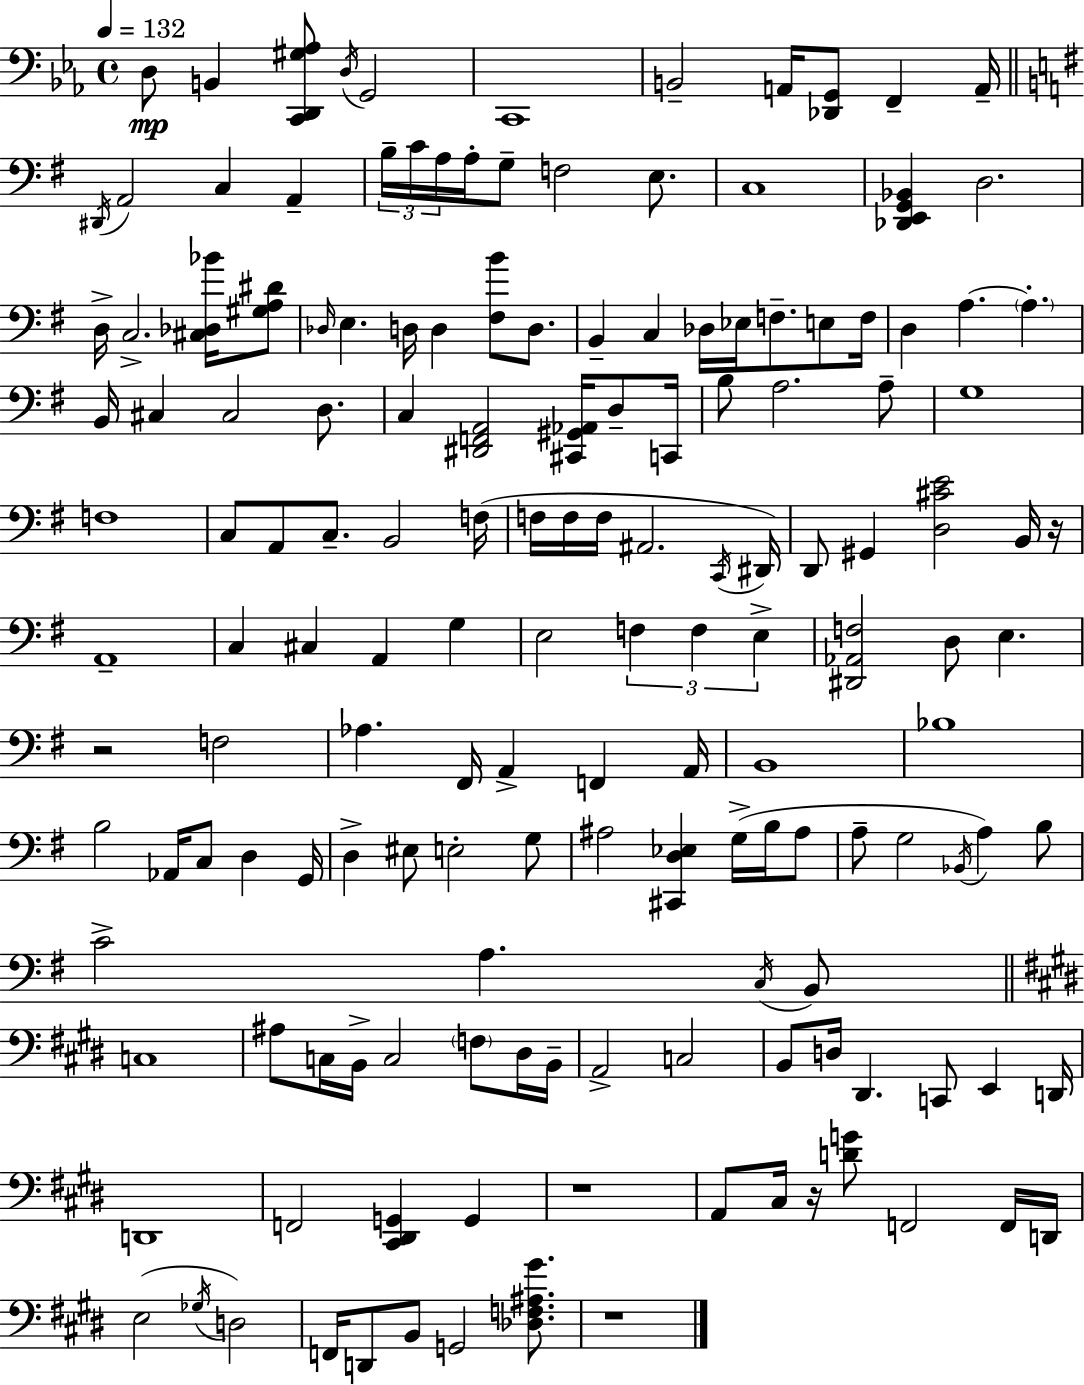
{
  \clef bass
  \time 4/4
  \defaultTimeSignature
  \key ees \major
  \tempo 4 = 132
  d8\mp b,4 <c, d, gis aes>8 \acciaccatura { d16 } g,2 | c,1 | b,2-- a,16 <des, g,>8 f,4-- a,16-- | \bar "||" \break \key g \major \acciaccatura { dis,16 } a,2 c4 a,4-- | \tuplet 3/2 { b16-- c'16 a16 } a16-. g8-- f2 e8. | c1 | <des, e, g, bes,>4 d2. | \break d16-> c2.-> <cis des bes'>16 <gis a dis'>8 | \grace { des16 } e4. d16 d4 <fis b'>8 d8. | b,4-- c4 des16 ees16 f8.-- e8 f16 | d4 a4.~ \parenthesize a4.-. | \break b,16 cis4 cis2 d8. | c4 <dis, f, a,>2 <cis, gis, aes,>16 d8-- c,16 | b8 a2. a8-- | g1 | \break f1 | c8 a,8 c8.-- b,2 f16( | f16 f16 f16 ais,2. \acciaccatura { c,16 }) dis,16 | d,8 gis,4 <d cis' e'>2 b,16 r16 | \break a,1-- | c4 cis4 a,4 g4 | e2 \tuplet 3/2 { f4 f4 e4-> } | <dis, aes, f>2 d8 e4. | \break r2 f2 | aes4. fis,16 a,4-> f,4 a,16 | b,1 | bes1 | \break b2 aes,16 c8 d4 g,16 | d4-> eis8 e2-. g8 | ais2 <cis, d ees>4 g16->( b16 ais8 | a8-- g2 \acciaccatura { bes,16 }) a4 b8 | \break c'2-> a4. \acciaccatura { c16 } b,8 | \bar "||" \break \key e \major c1 | ais8 c16 b,16-> c2 \parenthesize f8 dis16 b,16-- | a,2-> c2 | b,8 d16 dis,4. c,8 e,4 d,16 | \break d,1 | f,2 <cis, dis, g,>4 g,4 | r1 | a,8 cis16 r16 <d' g'>8 f,2 f,16 d,16 | \break e2( \acciaccatura { ges16 } d2) | f,16 d,8 b,8 g,2 <des f ais gis'>8. | r1 | \bar "|."
}